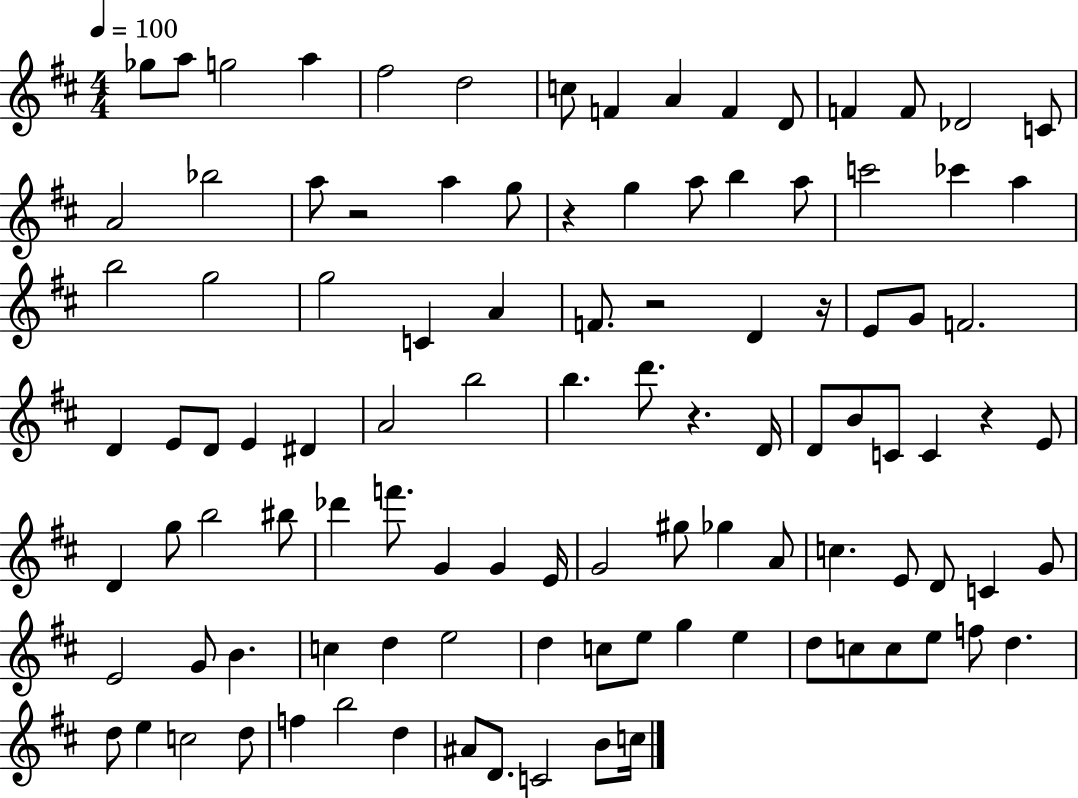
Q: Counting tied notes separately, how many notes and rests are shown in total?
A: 105